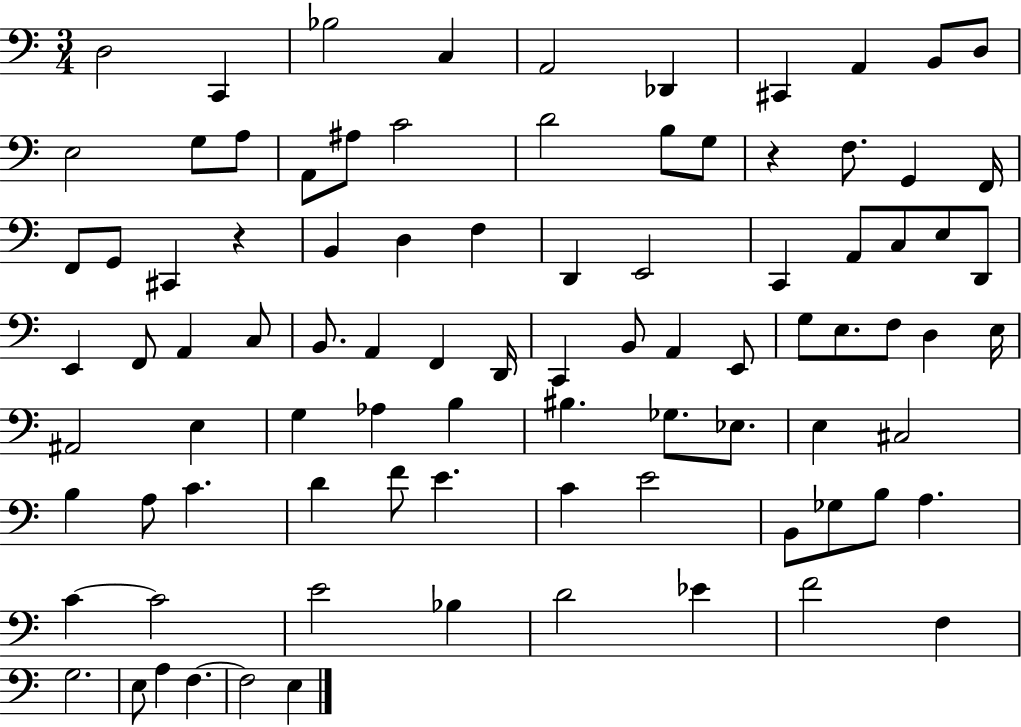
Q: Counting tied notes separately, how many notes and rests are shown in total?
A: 90